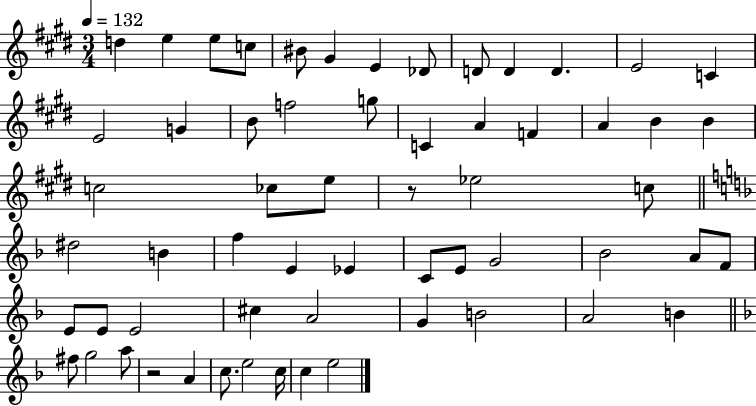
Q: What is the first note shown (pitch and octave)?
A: D5